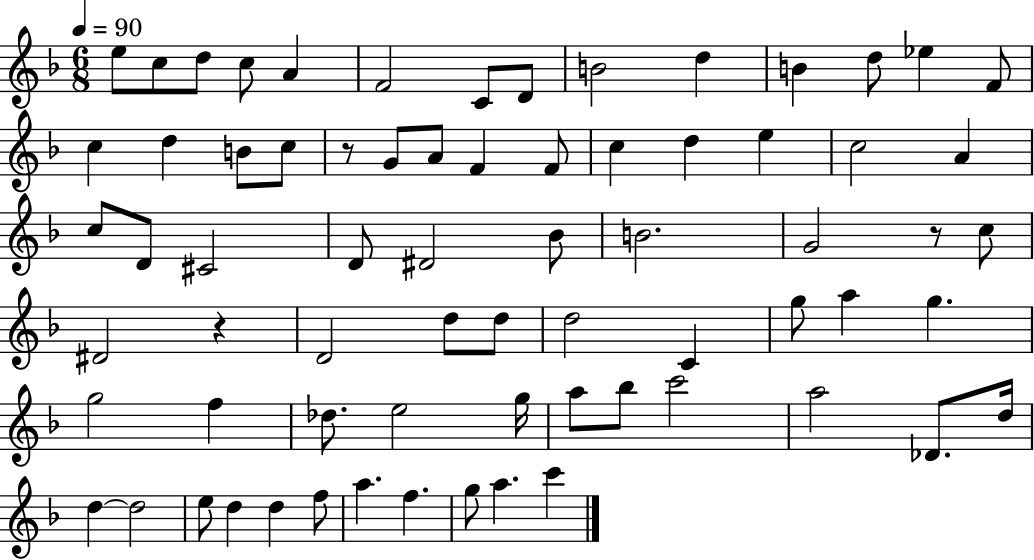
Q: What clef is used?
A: treble